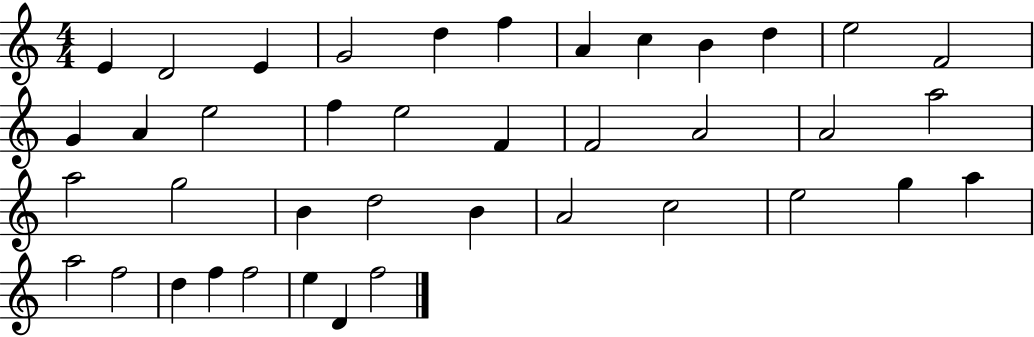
{
  \clef treble
  \numericTimeSignature
  \time 4/4
  \key c \major
  e'4 d'2 e'4 | g'2 d''4 f''4 | a'4 c''4 b'4 d''4 | e''2 f'2 | \break g'4 a'4 e''2 | f''4 e''2 f'4 | f'2 a'2 | a'2 a''2 | \break a''2 g''2 | b'4 d''2 b'4 | a'2 c''2 | e''2 g''4 a''4 | \break a''2 f''2 | d''4 f''4 f''2 | e''4 d'4 f''2 | \bar "|."
}